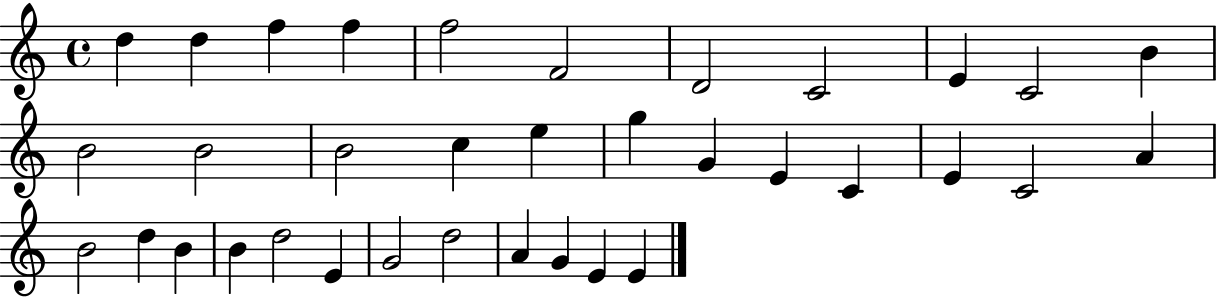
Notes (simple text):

D5/q D5/q F5/q F5/q F5/h F4/h D4/h C4/h E4/q C4/h B4/q B4/h B4/h B4/h C5/q E5/q G5/q G4/q E4/q C4/q E4/q C4/h A4/q B4/h D5/q B4/q B4/q D5/h E4/q G4/h D5/h A4/q G4/q E4/q E4/q